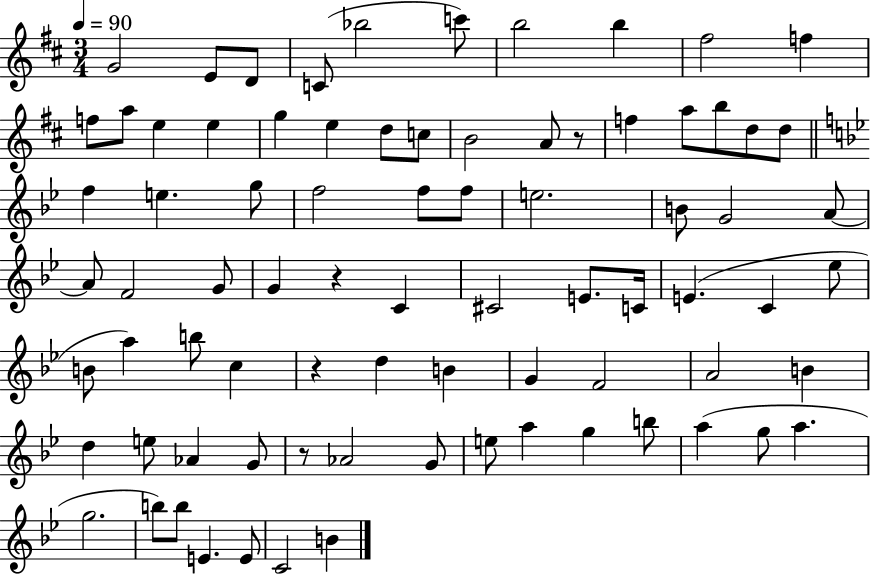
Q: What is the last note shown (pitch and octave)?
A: B4